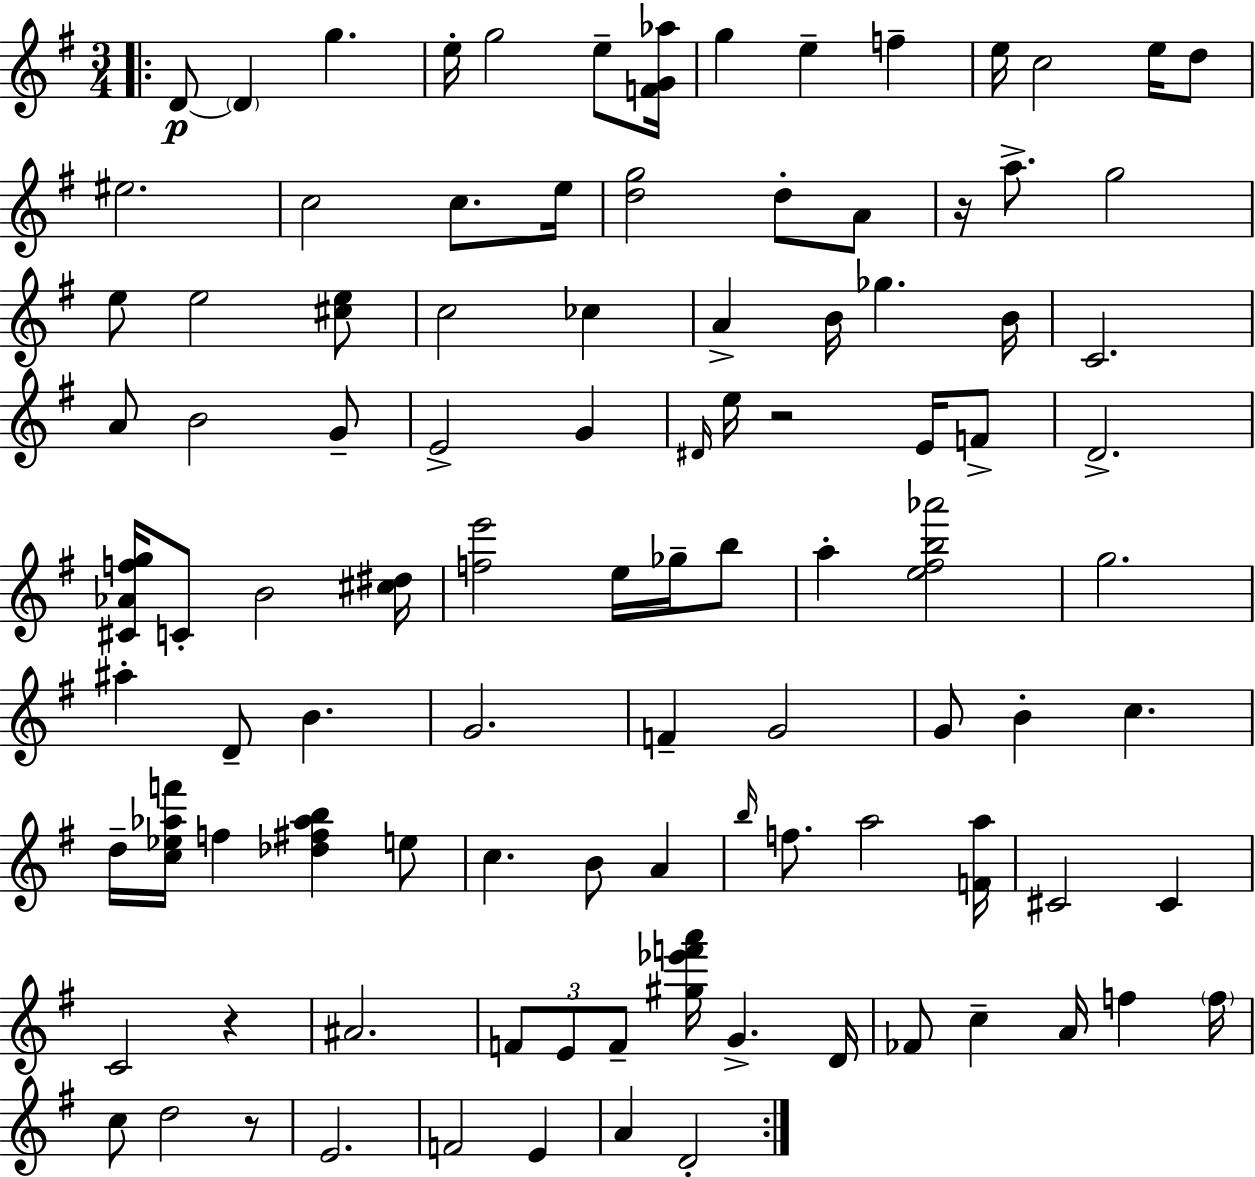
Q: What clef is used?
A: treble